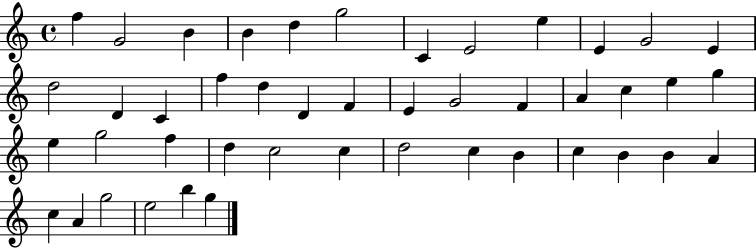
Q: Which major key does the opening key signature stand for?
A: C major